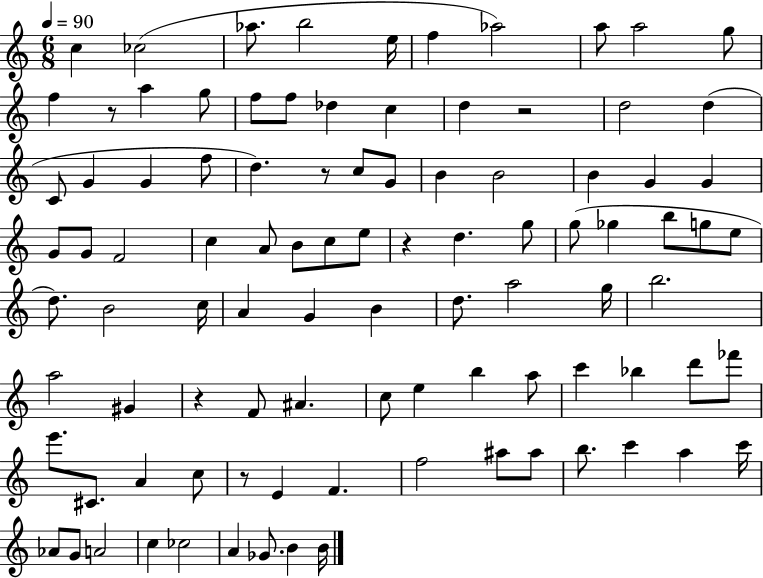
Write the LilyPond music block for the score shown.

{
  \clef treble
  \numericTimeSignature
  \time 6/8
  \key c \major
  \tempo 4 = 90
  c''4 ces''2( | aes''8. b''2 e''16 | f''4 aes''2) | a''8 a''2 g''8 | \break f''4 r8 a''4 g''8 | f''8 f''8 des''4 c''4 | d''4 r2 | d''2 d''4( | \break c'8 g'4 g'4 f''8 | d''4.) r8 c''8 g'8 | b'4 b'2 | b'4 g'4 g'4 | \break g'8 g'8 f'2 | c''4 a'8 b'8 c''8 e''8 | r4 d''4. g''8 | g''8( ges''4 b''8 g''8 e''8 | \break d''8.) b'2 c''16 | a'4 g'4 b'4 | d''8. a''2 g''16 | b''2. | \break a''2 gis'4 | r4 f'8 ais'4. | c''8 e''4 b''4 a''8 | c'''4 bes''4 d'''8 fes'''8 | \break e'''8. cis'8. a'4 c''8 | r8 e'4 f'4. | f''2 ais''8 ais''8 | b''8. c'''4 a''4 c'''16 | \break aes'8 g'8 a'2 | c''4 ces''2 | a'4 ges'8. b'4 b'16 | \bar "|."
}